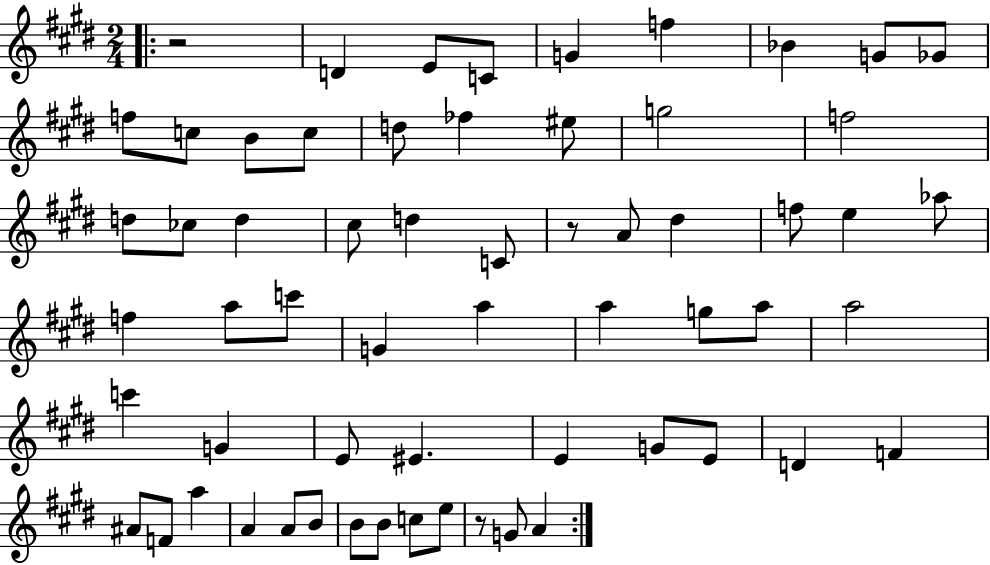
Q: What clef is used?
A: treble